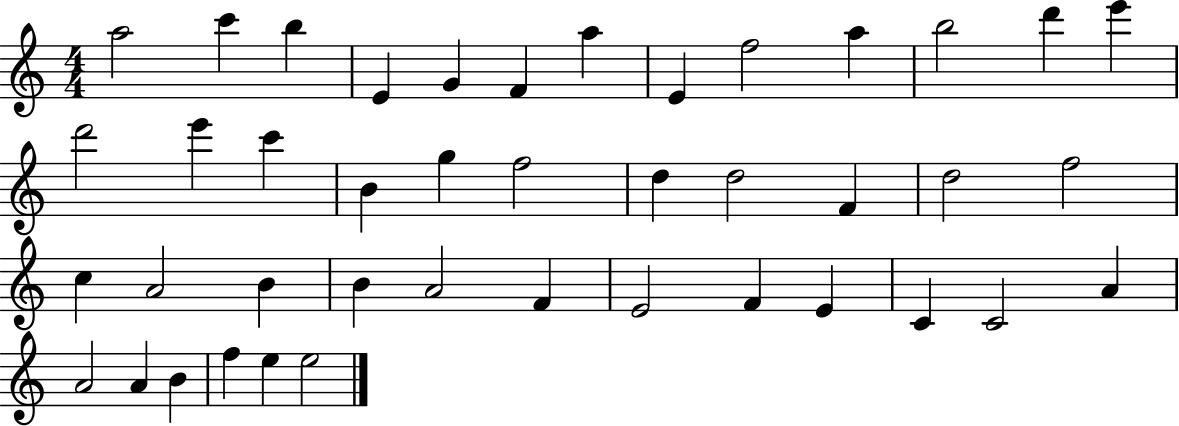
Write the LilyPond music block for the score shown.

{
  \clef treble
  \numericTimeSignature
  \time 4/4
  \key c \major
  a''2 c'''4 b''4 | e'4 g'4 f'4 a''4 | e'4 f''2 a''4 | b''2 d'''4 e'''4 | \break d'''2 e'''4 c'''4 | b'4 g''4 f''2 | d''4 d''2 f'4 | d''2 f''2 | \break c''4 a'2 b'4 | b'4 a'2 f'4 | e'2 f'4 e'4 | c'4 c'2 a'4 | \break a'2 a'4 b'4 | f''4 e''4 e''2 | \bar "|."
}